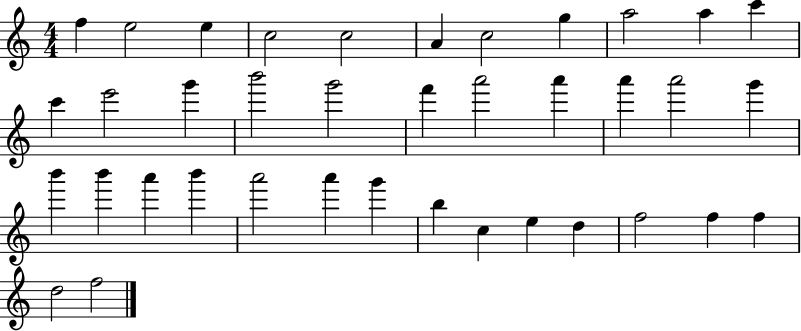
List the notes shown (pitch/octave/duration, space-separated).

F5/q E5/h E5/q C5/h C5/h A4/q C5/h G5/q A5/h A5/q C6/q C6/q E6/h G6/q B6/h G6/h F6/q A6/h A6/q A6/q A6/h G6/q B6/q B6/q A6/q B6/q A6/h A6/q G6/q B5/q C5/q E5/q D5/q F5/h F5/q F5/q D5/h F5/h